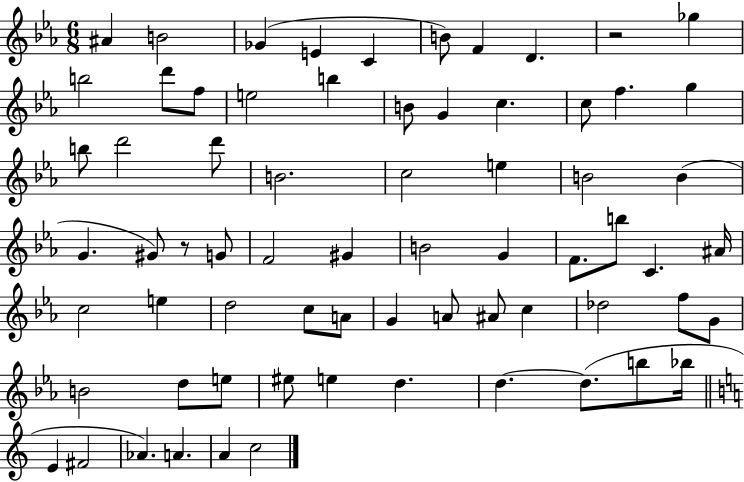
X:1
T:
M:6/8
L:1/8
K:Eb
^A2 =B4 | (_G2 =E2 C2 | =B) F2 D3 | z4 _g2 |
=b4 d' f | =e4 =b2 | =B G2 c3 | c f3 g2 |
=b d'4 d' | =B6 | c4 =e2 | =B4 (=B2 |
G3 ^G) z =G | F4 ^G2 | =B4 G2 | F3/2 =b C3 ^A/2 |
c4 =e2 | d4 c =A | G2 =A ^A c2 | _d4 f G |
=B4 d =e | ^e =e2 d3 | d3- (d3/2 =b _b/2 ||
K:C
E2 ^F4 | _A3) =A3 | A2 c4 |]